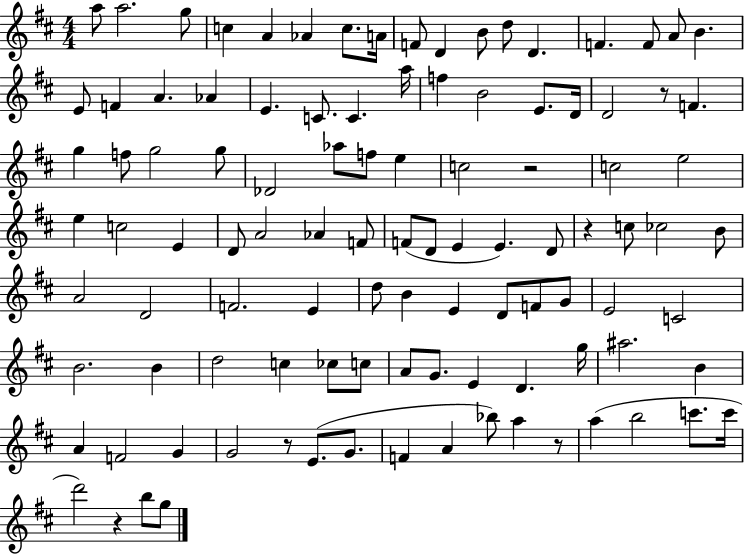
X:1
T:
M:4/4
L:1/8
K:D
a a6 g | =c2 A2 _A2 =c3/2 =A/2 | =F D2 B d D3 | =F3 =F A B3 |
E =F2 A3 _A2 | E3 =C3/2 =C3 a/2 | =f2 B4 E3/2 D/2 | D4 z =F3 |
g2 =f g4 g | _D4 _a =f e2 | =c4 z4 | =c4 e4 |
e2 =c4 E2 | D A4 _A2 =F | (=F D E2 E3) D | z2 =c _c4 B |
A4 D4 | =F6 E2 | d B2 E2 D =F G | E4 =C4 |
B6 B2 | d4 =c2 _c =c | A G3/2 E2 D3 g/2 | ^a6 B2 |
A2 =F4 G2 | G4 z (E3/2 G3/2 | =F2 A2 _b) a2 z | (a2 b4 =c'3/2 =c'/2 |
d'4) z2 b g |]